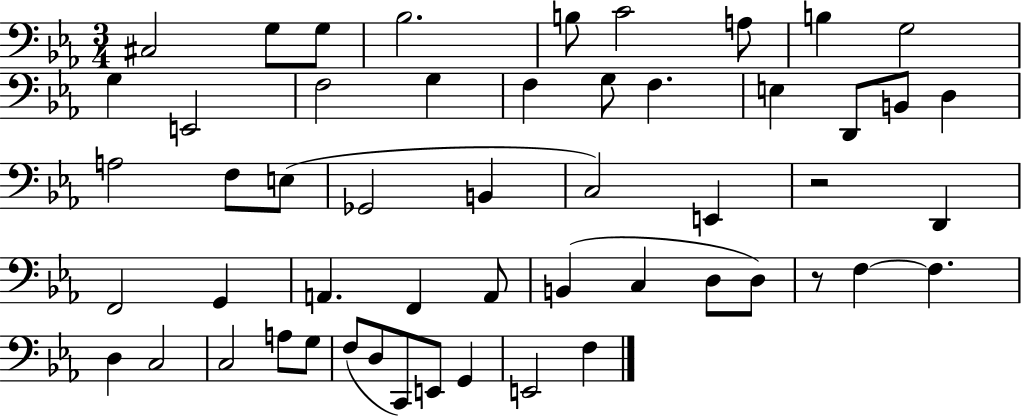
X:1
T:
M:3/4
L:1/8
K:Eb clef=bass
^C,4 G, G, | B,6 | =B, C4 =A, | =B,2 G,4 |
G,2 =E,,4 | F,4 G,2 | F,2 G, F,3 | =E,2 D,, =B,, D,2 |
=A,4 F, (=E, | _G,,4 =B,,2 | C,4) =E,,2 | z4 D,,2 |
F,,4 G,,2 | =A,,3 F,,2 =A,, | (=B,,2 C,2 D, D,) | z F,2- F,3 |
D,2 C,4 | C,4 =A, G, | (F, D, C,,) =E,, G,,2 | =E,,4 F,2 |]